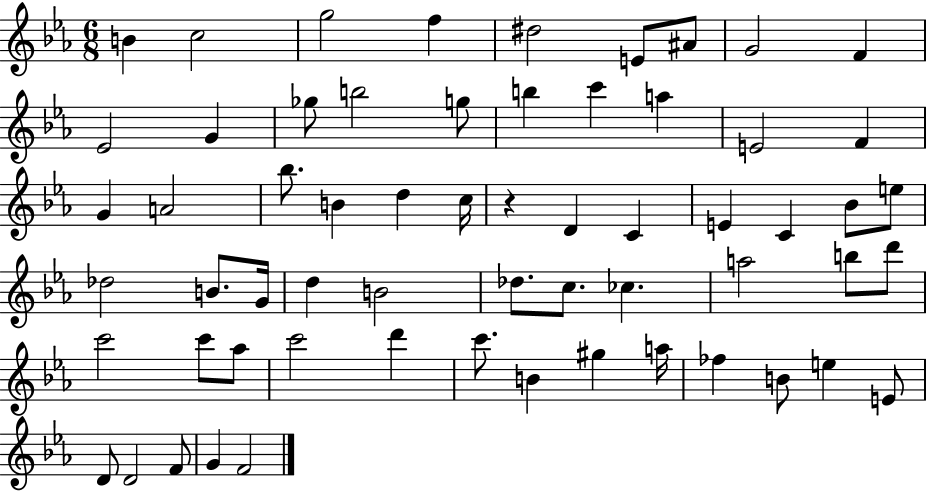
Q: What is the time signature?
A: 6/8